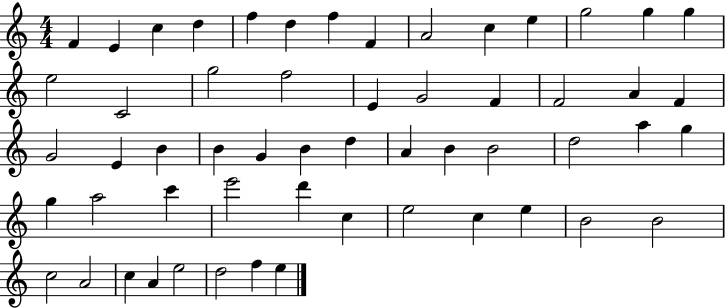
F4/q E4/q C5/q D5/q F5/q D5/q F5/q F4/q A4/h C5/q E5/q G5/h G5/q G5/q E5/h C4/h G5/h F5/h E4/q G4/h F4/q F4/h A4/q F4/q G4/h E4/q B4/q B4/q G4/q B4/q D5/q A4/q B4/q B4/h D5/h A5/q G5/q G5/q A5/h C6/q E6/h D6/q C5/q E5/h C5/q E5/q B4/h B4/h C5/h A4/h C5/q A4/q E5/h D5/h F5/q E5/q